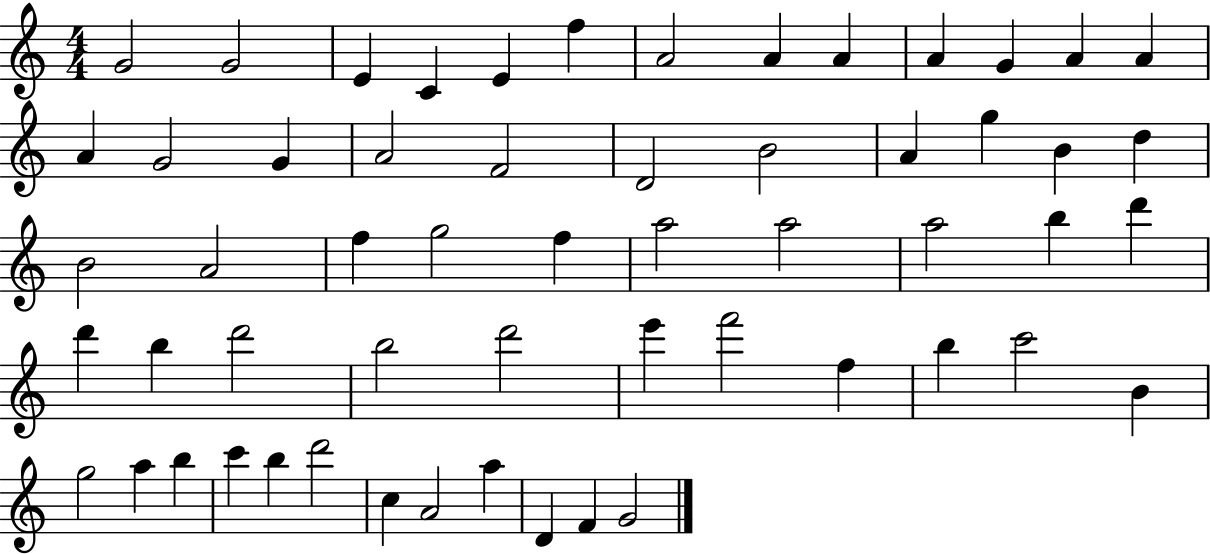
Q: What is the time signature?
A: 4/4